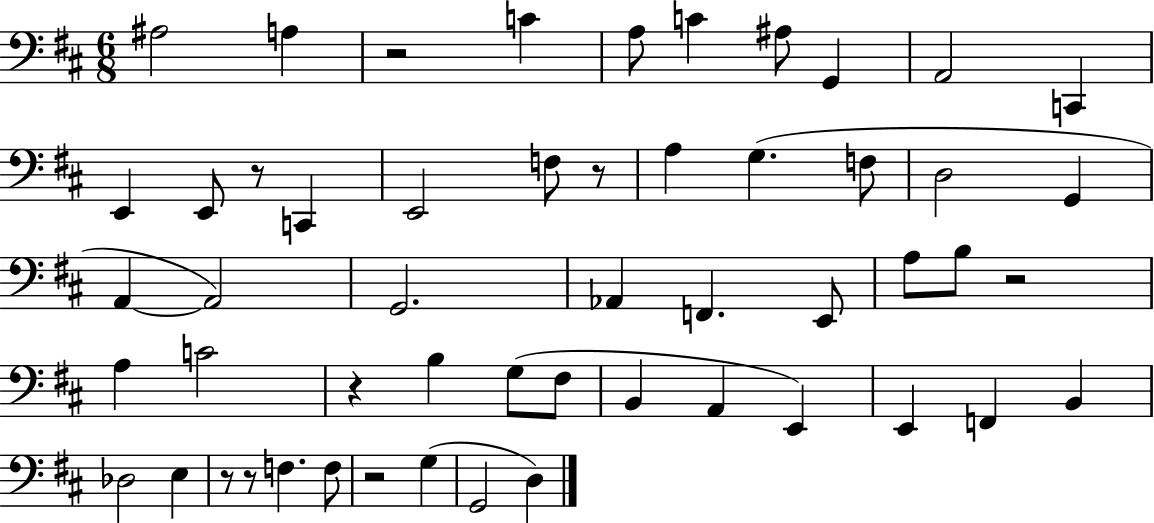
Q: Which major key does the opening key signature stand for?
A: D major